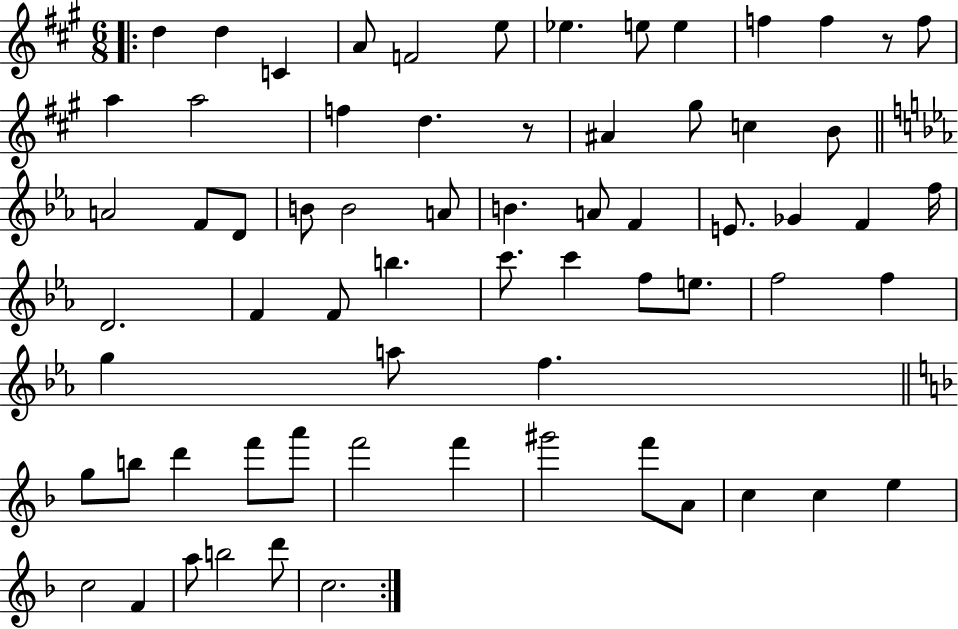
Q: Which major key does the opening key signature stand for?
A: A major